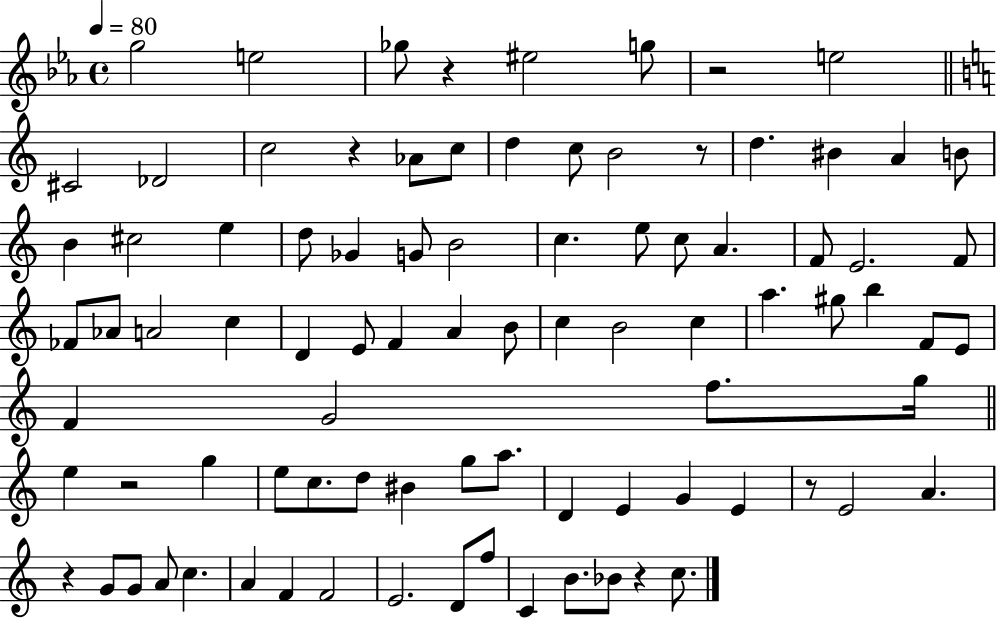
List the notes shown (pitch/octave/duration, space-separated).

G5/h E5/h Gb5/e R/q E#5/h G5/e R/h E5/h C#4/h Db4/h C5/h R/q Ab4/e C5/e D5/q C5/e B4/h R/e D5/q. B#4/q A4/q B4/e B4/q C#5/h E5/q D5/e Gb4/q G4/e B4/h C5/q. E5/e C5/e A4/q. F4/e E4/h. F4/e Fb4/e Ab4/e A4/h C5/q D4/q E4/e F4/q A4/q B4/e C5/q B4/h C5/q A5/q. G#5/e B5/q F4/e E4/e F4/q G4/h F5/e. G5/s E5/q R/h G5/q E5/e C5/e. D5/e B#4/q G5/e A5/e. D4/q E4/q G4/q E4/q R/e E4/h A4/q. R/q G4/e G4/e A4/e C5/q. A4/q F4/q F4/h E4/h. D4/e F5/e C4/q B4/e. Bb4/e R/q C5/e.